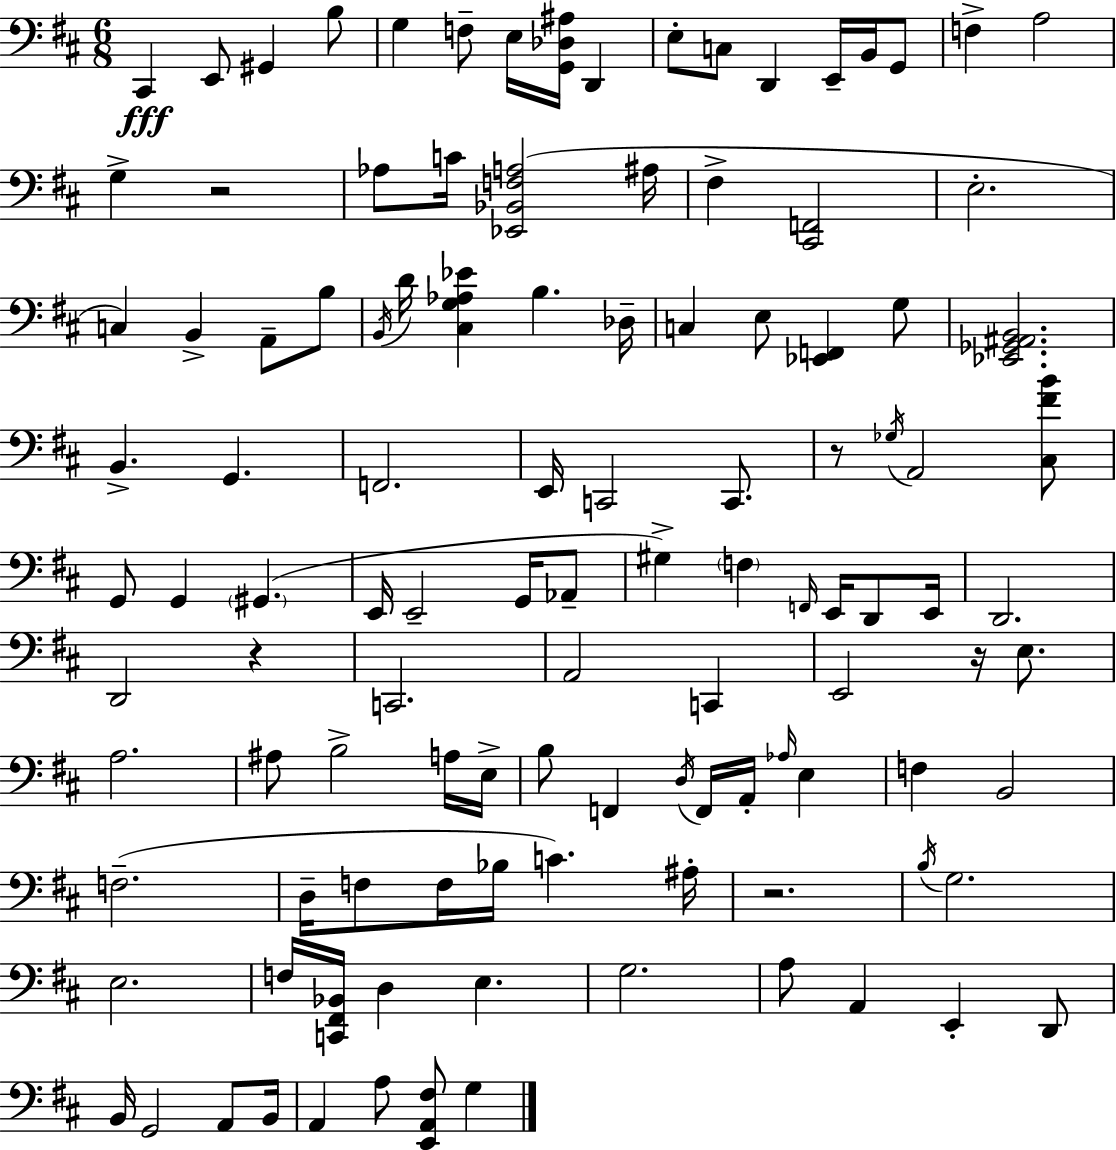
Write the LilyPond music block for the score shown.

{
  \clef bass
  \numericTimeSignature
  \time 6/8
  \key d \major
  cis,4\fff e,8 gis,4 b8 | g4 f8-- e16 <g, des ais>16 d,4 | e8-. c8 d,4 e,16-- b,16 g,8 | f4-> a2 | \break g4-> r2 | aes8 c'16 <ees, bes, f a>2( ais16 | fis4-> <cis, f,>2 | e2.-. | \break c4) b,4-> a,8-- b8 | \acciaccatura { b,16 } d'16 <cis g aes ees'>4 b4. des16-- | c4 e8 <ees, f,>4 g8 | <ees, ges, ais, b,>2. | \break b,4.-> g,4. | f,2. | e,16 c,2 c,8. | r8 \acciaccatura { ges16 } a,2 <cis fis' b'>8 | \break g,8 g,4 \parenthesize gis,4.( | e,16 e,2-- g,16 aes,8-- | gis4->) \parenthesize f4 \grace { f,16 } e,16 d,8 e,16 | d,2. | \break d,2 r4 | c,2. | a,2 c,4 | e,2 r16 e8. | \break a2. | ais8 b2-> a16 e16-> | b8 f,4 \acciaccatura { d16 } f,16 a,16-. \grace { aes16 } e4 | f4 b,2 | \break f2.--( | d16-- f8 f16 bes16 c'4.) ais16-. | r2. | \acciaccatura { b16 } g2. | \break e2. | f16 <c, fis, bes,>16 d4 e4. | g2. | a8 a,4 e,4-. d,8 | \break b,16 g,2 a,8 b,16 | a,4 a8 <e, a, fis>8 g4 | \bar "|."
}